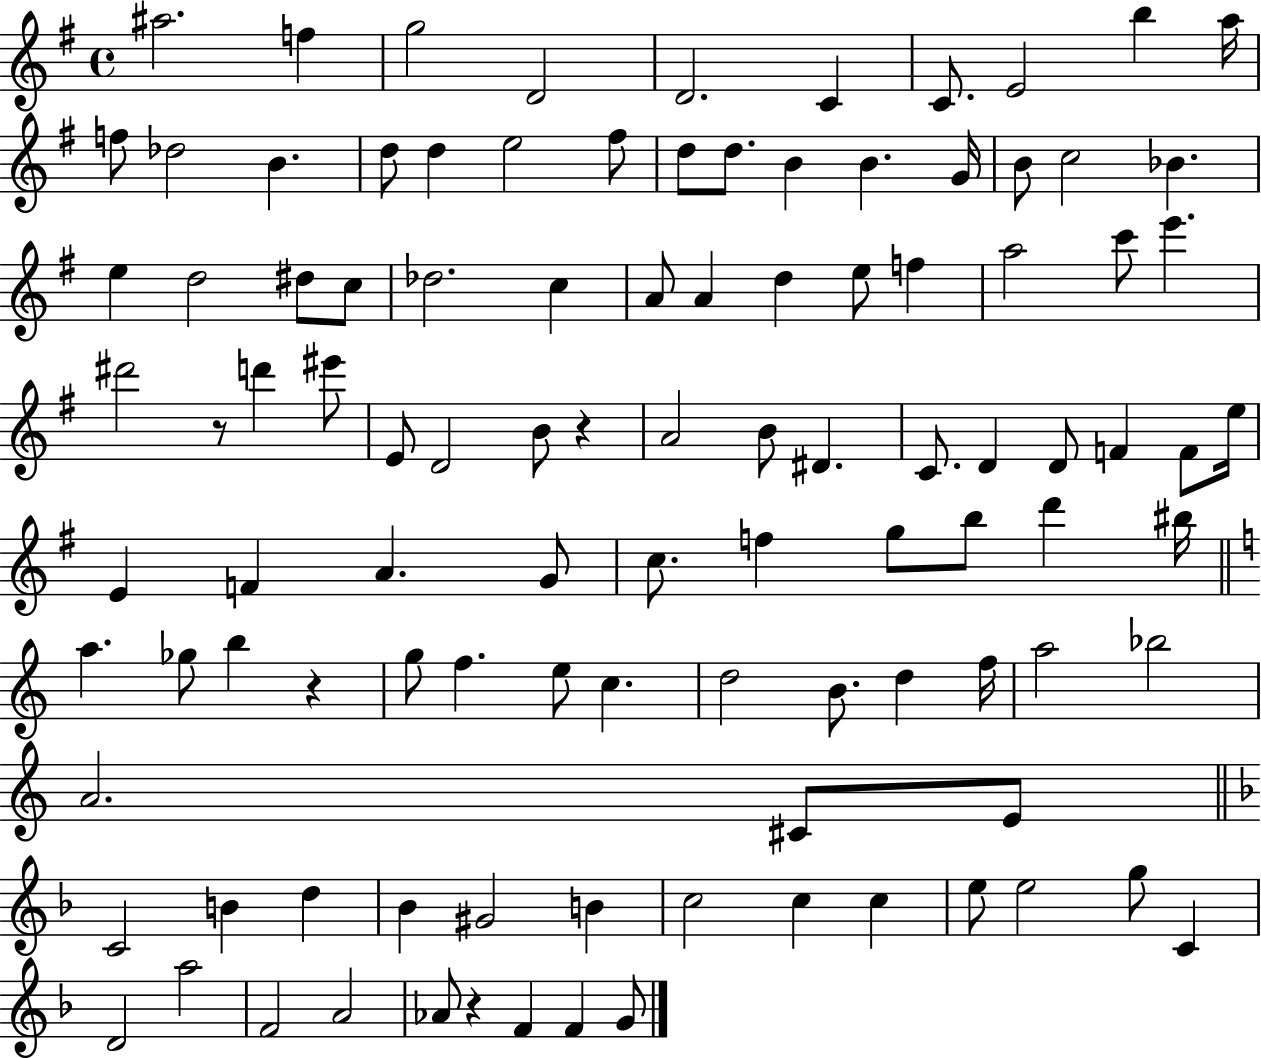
A#5/h. F5/q G5/h D4/h D4/h. C4/q C4/e. E4/h B5/q A5/s F5/e Db5/h B4/q. D5/e D5/q E5/h F#5/e D5/e D5/e. B4/q B4/q. G4/s B4/e C5/h Bb4/q. E5/q D5/h D#5/e C5/e Db5/h. C5/q A4/e A4/q D5/q E5/e F5/q A5/h C6/e E6/q. D#6/h R/e D6/q E#6/e E4/e D4/h B4/e R/q A4/h B4/e D#4/q. C4/e. D4/q D4/e F4/q F4/e E5/s E4/q F4/q A4/q. G4/e C5/e. F5/q G5/e B5/e D6/q B#5/s A5/q. Gb5/e B5/q R/q G5/e F5/q. E5/e C5/q. D5/h B4/e. D5/q F5/s A5/h Bb5/h A4/h. C#4/e E4/e C4/h B4/q D5/q Bb4/q G#4/h B4/q C5/h C5/q C5/q E5/e E5/h G5/e C4/q D4/h A5/h F4/h A4/h Ab4/e R/q F4/q F4/q G4/e